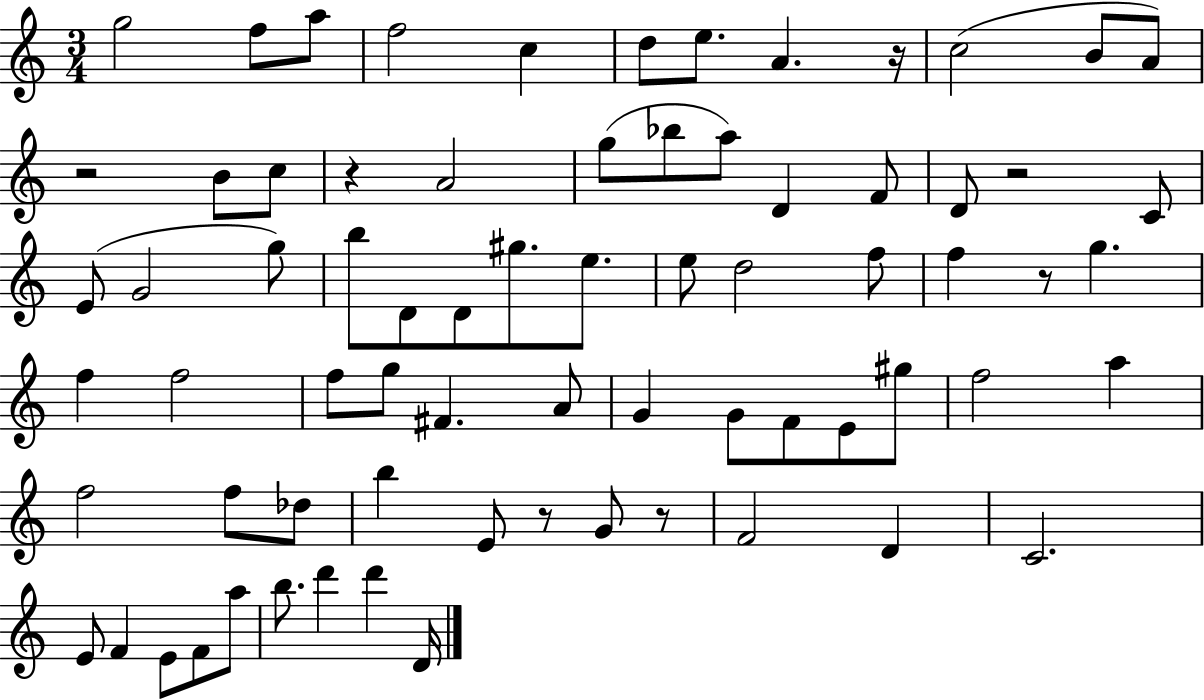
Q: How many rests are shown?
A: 7